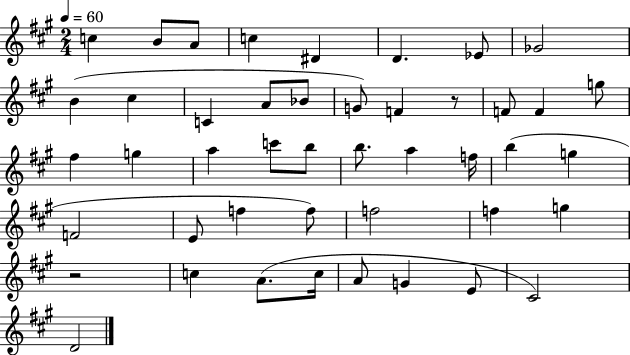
{
  \clef treble
  \numericTimeSignature
  \time 2/4
  \key a \major
  \tempo 4 = 60
  c''4 b'8 a'8 | c''4 dis'4 | d'4. ees'8 | ges'2 | \break b'4( cis''4 | c'4 a'8 bes'8 | g'8) f'4 r8 | f'8 f'4 g''8 | \break fis''4 g''4 | a''4 c'''8 b''8 | b''8. a''4 f''16 | b''4( g''4 | \break f'2 | e'8 f''4 f''8) | f''2 | f''4 g''4 | \break r2 | c''4 a'8.( c''16 | a'8 g'4 e'8 | cis'2) | \break d'2 | \bar "|."
}